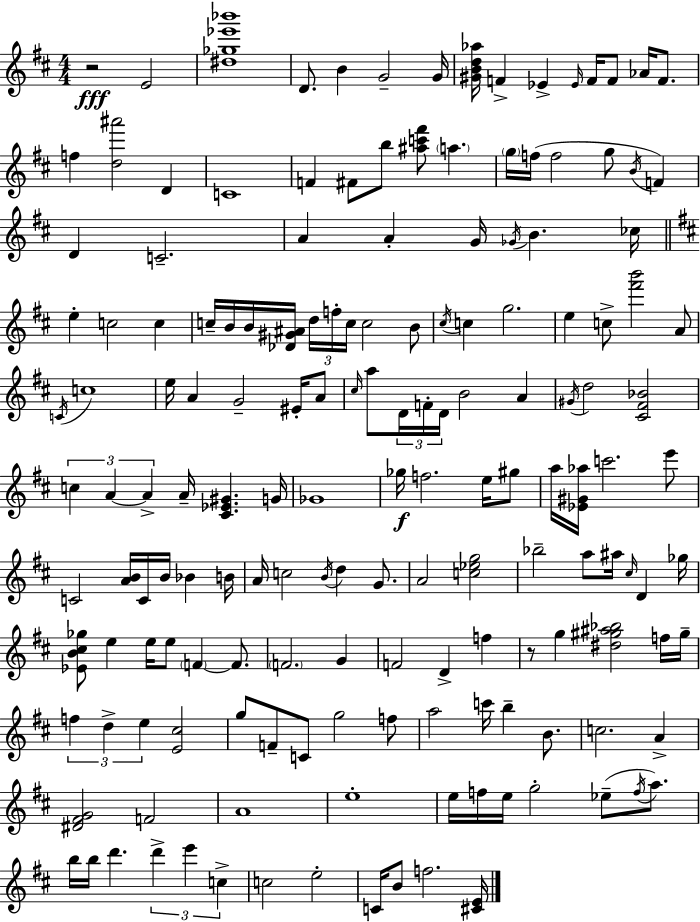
X:1
T:
M:4/4
L:1/8
K:D
!fff!z4 E4 | [^d_g_e'_b']8 | D3/2 B2 !tenuto!G4 G/2 | [^GBd_a]/2 !accent!=F2 !accent!_E2 {_E/2} =F/2 =F _A/2 =F3/2 |
=f2 [d^a']4 D2 | =C8 | =F2 ^F b [^a=c'^f'] =a3 | g/2 (=f/2 =f4 g {/B/2} =F2) |
D2 !tenuto!=C6 | A2 .A2 G/2 {/_G/2} B3 _c/2 ||
K:D
.e2 =c4 =c2 | !tenuto!=c/2 B/2 B/2 [_D^G^A]/2 (3=d/2 .=f/2 =c/2 =c4 B | {/c/2} =c2 g6 | e2 !accent!=c [f'b']4 A |
{/=C/2} =c8 | e/2 A2 !tenuto!G4 .^E/2 A | {c/2} a (3D/2 .=F/2 D/2 B4 A2 | {/^G/2} d4 [CF_B]4 |
(3=c2 A2- !accent!A2 !tenuto!A/2 [^C_E^G]3 =G/2 | _G8 | !f!_g/2 =f6 e/2 ^g | a/2 [_E^G_a]/2 =c'6 =e' |
=C4 [AB]/2 =C/2 B/2 _B2 =B/2 | A/2 =c4 {/B/2} d2 G3/2 | A4 [=c_eg]4 | !tenuto!_b4 a ^a/2 {c/2} D2 _g/2 |
[_EBc_g] =e2 =e/2 =e =F2- =F3/2 | =F6 G2 | =F4 !accent!D2 =f2 | z g2 [^d^g^a_b]4 =f/2 !tenuto!^g/2 |
(3=f2 !accent!d2 e2 [Ec]4 | g !tenuto!=F =C g4 =f | a4 =c'/2 !tenuto!b2 B3/2 | =c6 !accent!A2 |
[^DFG]4 =F4 | A8 | .e8 | e/2 =f/2 e/2 .g4 (!tenuto!_e {/=f/2} a3/2) |
b/2 b/2 d'3 (3!accent!d'2 e'2 !accent!=c2 | =c4 .e4 | =C/2 B =f6 [^CE]/2 |]